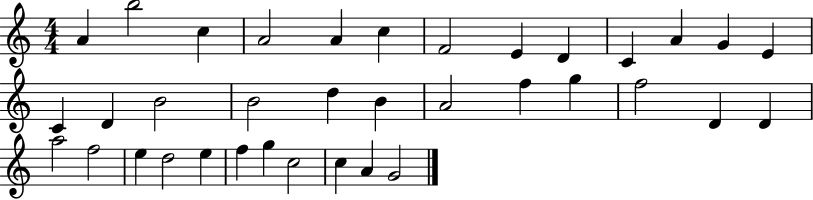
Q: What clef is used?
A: treble